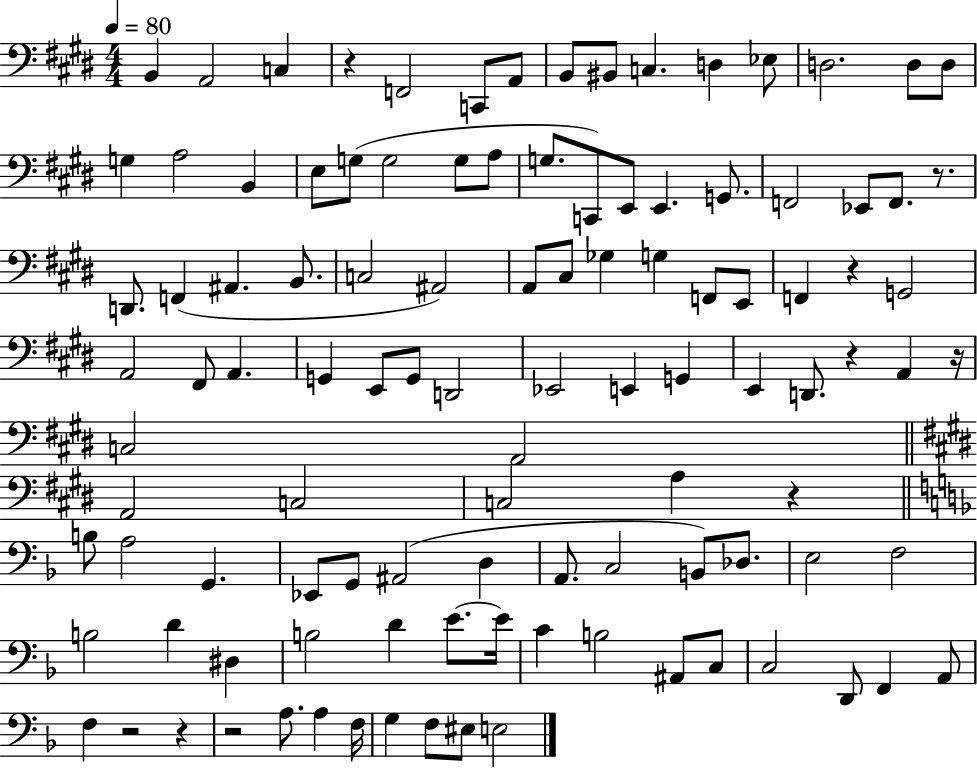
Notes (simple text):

B2/q A2/h C3/q R/q F2/h C2/e A2/e B2/e B#2/e C3/q. D3/q Eb3/e D3/h. D3/e D3/e G3/q A3/h B2/q E3/e G3/e G3/h G3/e A3/e G3/e. C2/e E2/e E2/q. G2/e. F2/h Eb2/e F2/e. R/e. D2/e. F2/q A#2/q. B2/e. C3/h A#2/h A2/e C#3/e Gb3/q G3/q F2/e E2/e F2/q R/q G2/h A2/h F#2/e A2/q. G2/q E2/e G2/e D2/h Eb2/h E2/q G2/q E2/q D2/e. R/q A2/q R/s C3/h A2/h A2/h C3/h C3/h A3/q R/q B3/e A3/h G2/q. Eb2/e G2/e A#2/h D3/q A2/e. C3/h B2/e Db3/e. E3/h F3/h B3/h D4/q D#3/q B3/h D4/q E4/e. E4/s C4/q B3/h A#2/e C3/e C3/h D2/e F2/q A2/e F3/q R/h R/q R/h A3/e. A3/q F3/s G3/q F3/e E#3/e E3/h